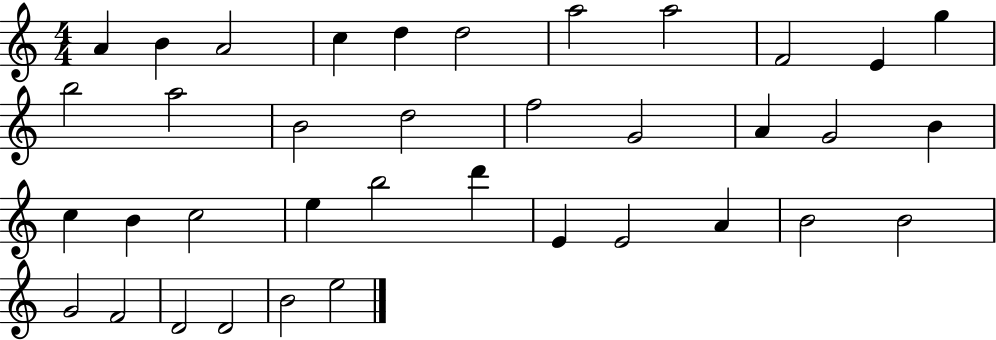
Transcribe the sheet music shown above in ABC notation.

X:1
T:
M:4/4
L:1/8
K:C
A2 B2 A4 | c2 d2 d4 | a4 a4 | F4 E2 g2 |
b4 a4 | B4 d4 | f4 G4 | A2 G4 B2 |
c2 B2 c4 | e2 b4 d'2 | E2 E4 A2 | B4 B4 |
G4 F4 | D4 D4 | B4 e4 |]